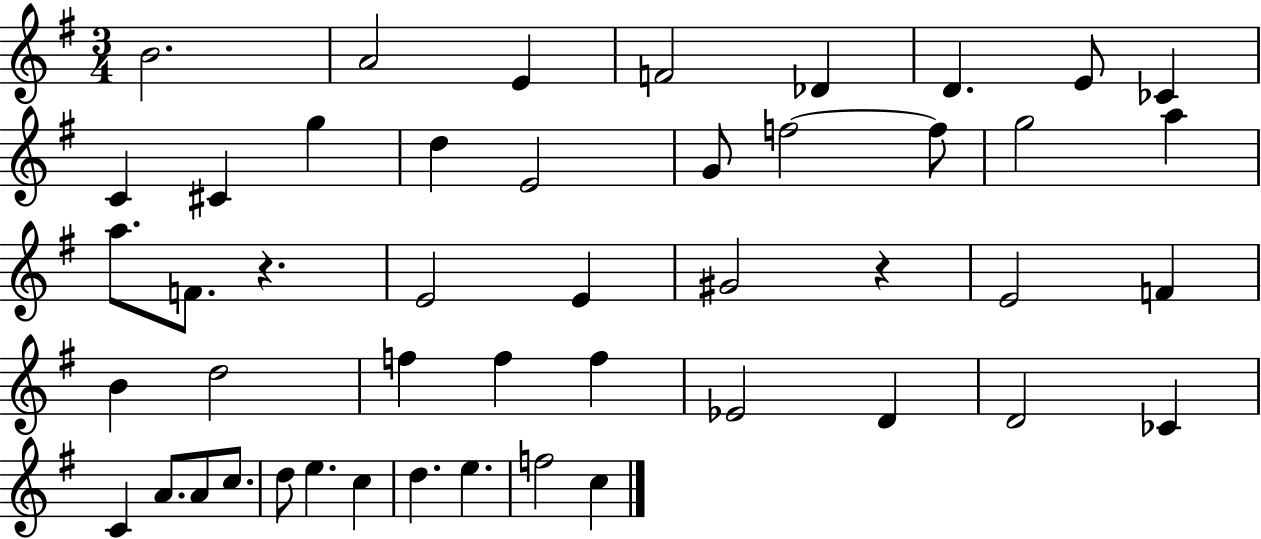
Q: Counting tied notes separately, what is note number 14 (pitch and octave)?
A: G4